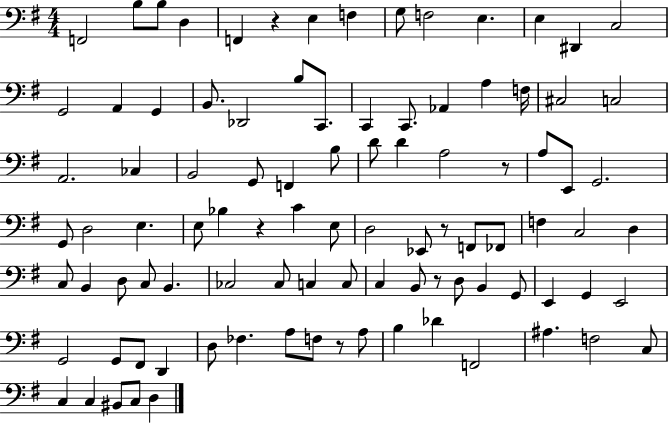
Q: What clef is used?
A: bass